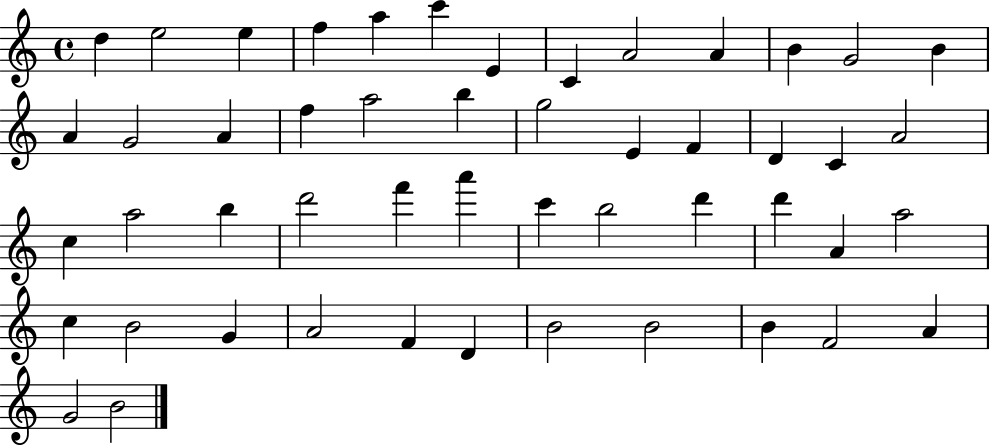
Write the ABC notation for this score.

X:1
T:
M:C
L:1/8
K:C
d2 e4 e2 | f2 a2 c'2 E2 | C2 A4 A2 | B2 G4 B2 |
A2 G4 A2 | f2 a4 b2 | g4 E2 F2 | D2 C2 A4 |
c2 a4 b2 | d'4 f'2 a'2 | c'2 b4 d'2 | d'2 A2 a4 |
c2 B4 G2 | A4 F2 D2 | B4 B4 | B2 F4 A2 |
G4 B4 |]